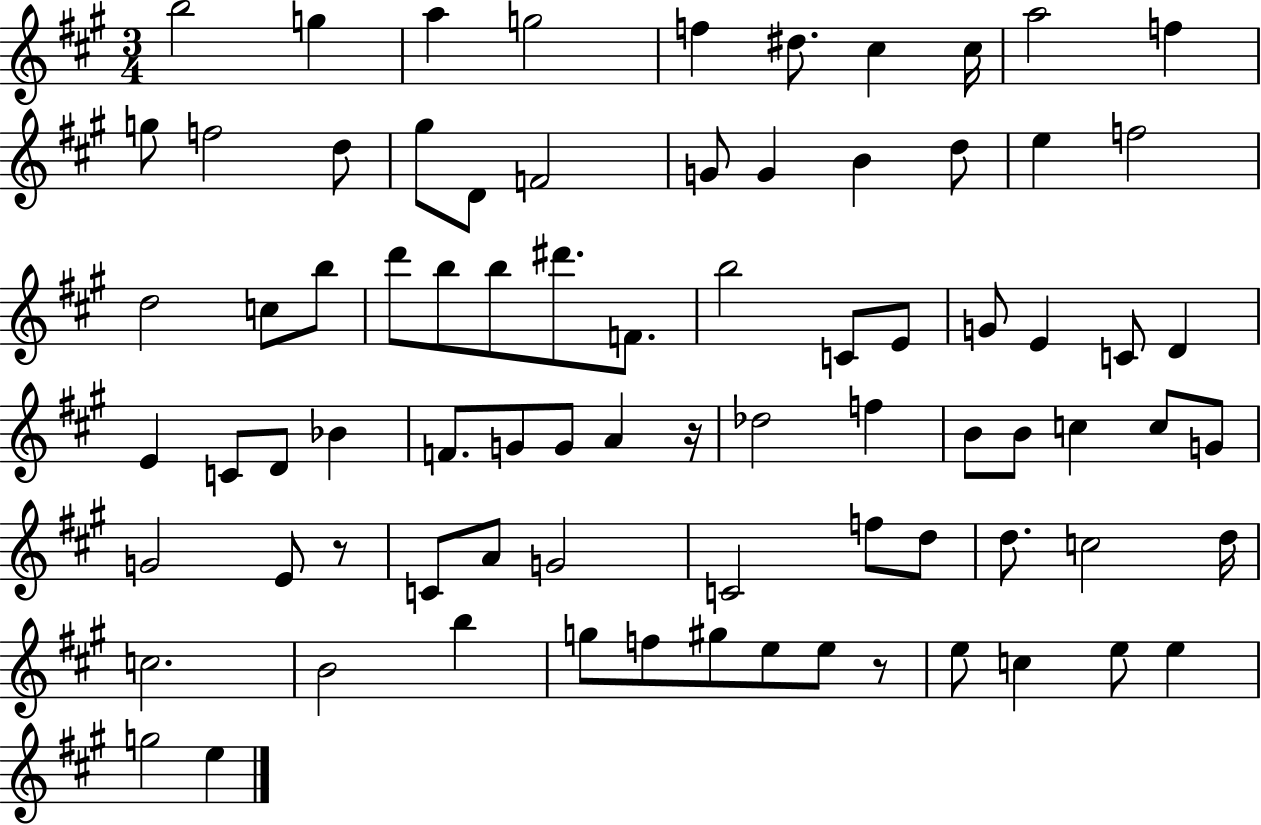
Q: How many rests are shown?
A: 3